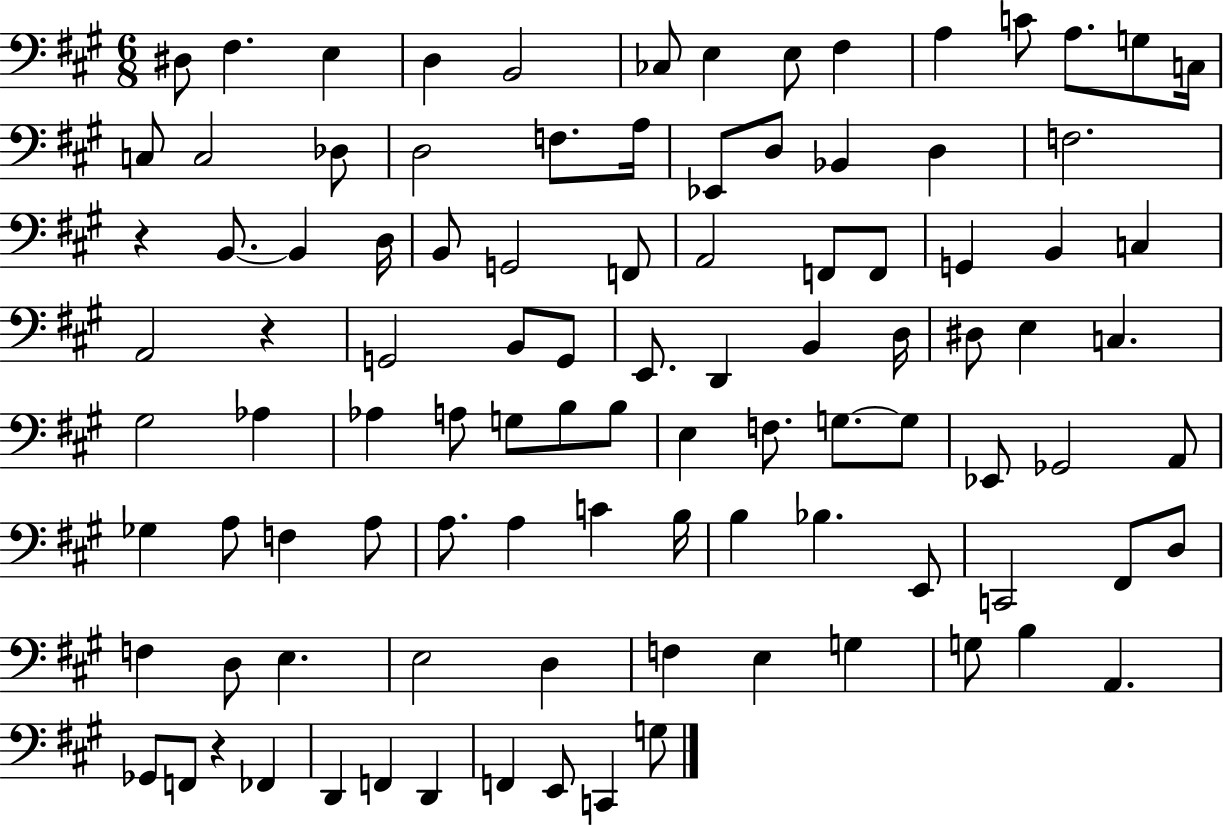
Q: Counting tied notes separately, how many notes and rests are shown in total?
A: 100